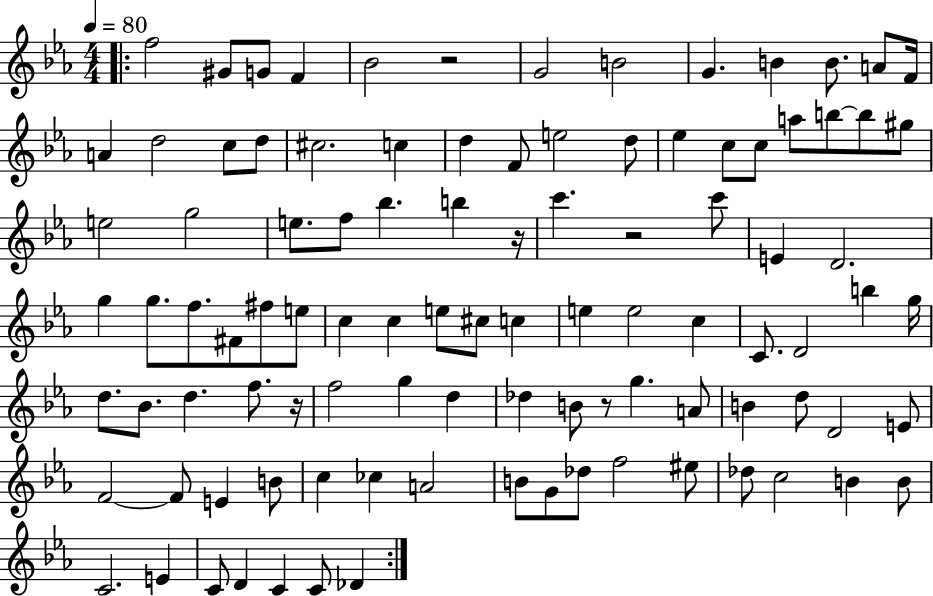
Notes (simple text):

F5/h G#4/e G4/e F4/q Bb4/h R/h G4/h B4/h G4/q. B4/q B4/e. A4/e F4/s A4/q D5/h C5/e D5/e C#5/h. C5/q D5/q F4/e E5/h D5/e Eb5/q C5/e C5/e A5/e B5/e B5/e G#5/e E5/h G5/h E5/e. F5/e Bb5/q. B5/q R/s C6/q. R/h C6/e E4/q D4/h. G5/q G5/e. F5/e. F#4/e F#5/e E5/e C5/q C5/q E5/e C#5/e C5/q E5/q E5/h C5/q C4/e. D4/h B5/q G5/s D5/e. Bb4/e. D5/q. F5/e. R/s F5/h G5/q D5/q Db5/q B4/e R/e G5/q. A4/e B4/q D5/e D4/h E4/e F4/h F4/e E4/q B4/e C5/q Cb5/q A4/h B4/e G4/e Db5/e F5/h E#5/e Db5/e C5/h B4/q B4/e C4/h. E4/q C4/e D4/q C4/q C4/e Db4/q